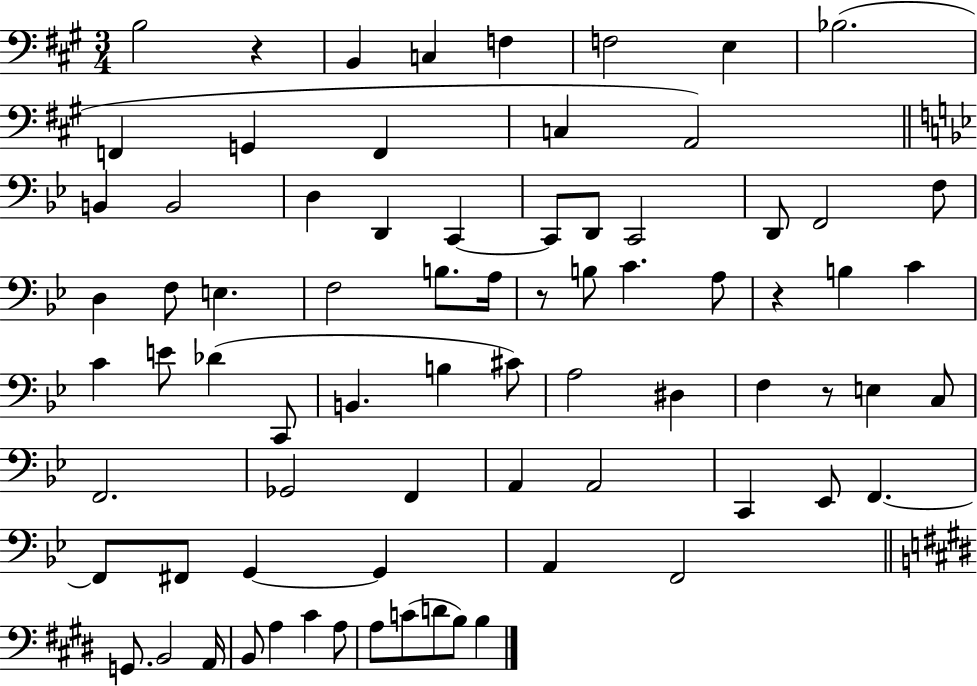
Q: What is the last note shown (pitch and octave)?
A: B3